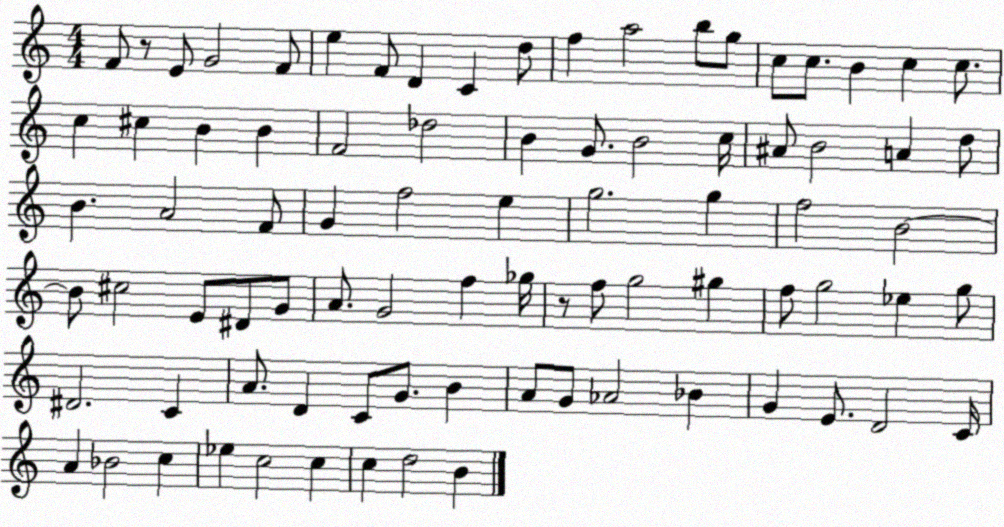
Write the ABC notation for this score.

X:1
T:
M:4/4
L:1/8
K:C
F z E G4 F | e2 F D2 C2 d | f2 a4 b g | c c3/2 B2 c2 c3/2 |
c2 ^c2 B2 B2 | F4 _d4 | B2 G3/2 B4 c/2 | ^A B4 =A2 d |
B3 A4 F | G2 f4 e2 | g6 g2 | f4 B4- |
B ^c4 E ^D G | A3/2 G4 f2 _g/2 | z f g4 ^g2 | f g4 _e2 g |
^D6 C2 | A3/2 D2 C G3/2 B2 | A G _A4 _B2 | G2 E3/2 D4 C/2 |
A2 _B4 c2 | _e2 c4 c2 | c2 d4 B2 |]